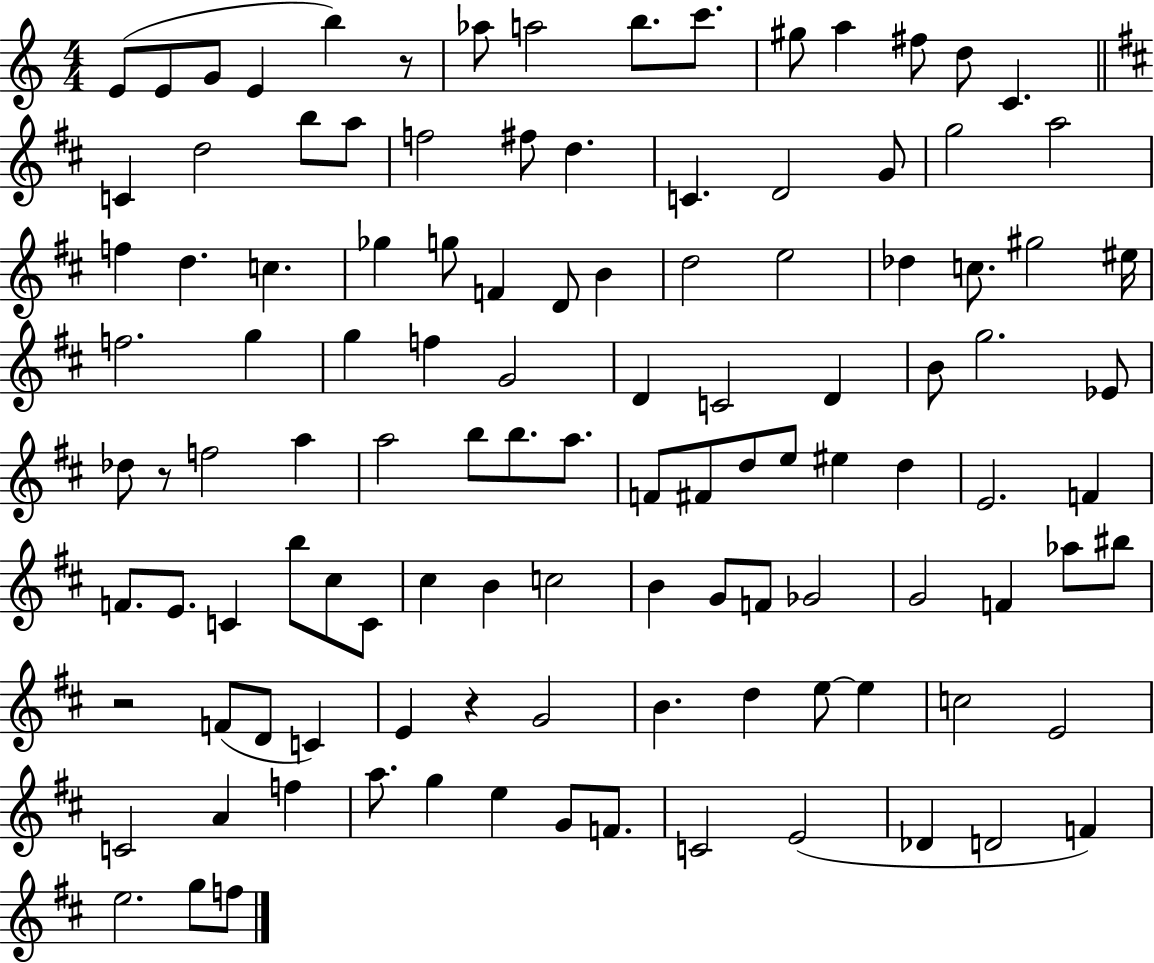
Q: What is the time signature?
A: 4/4